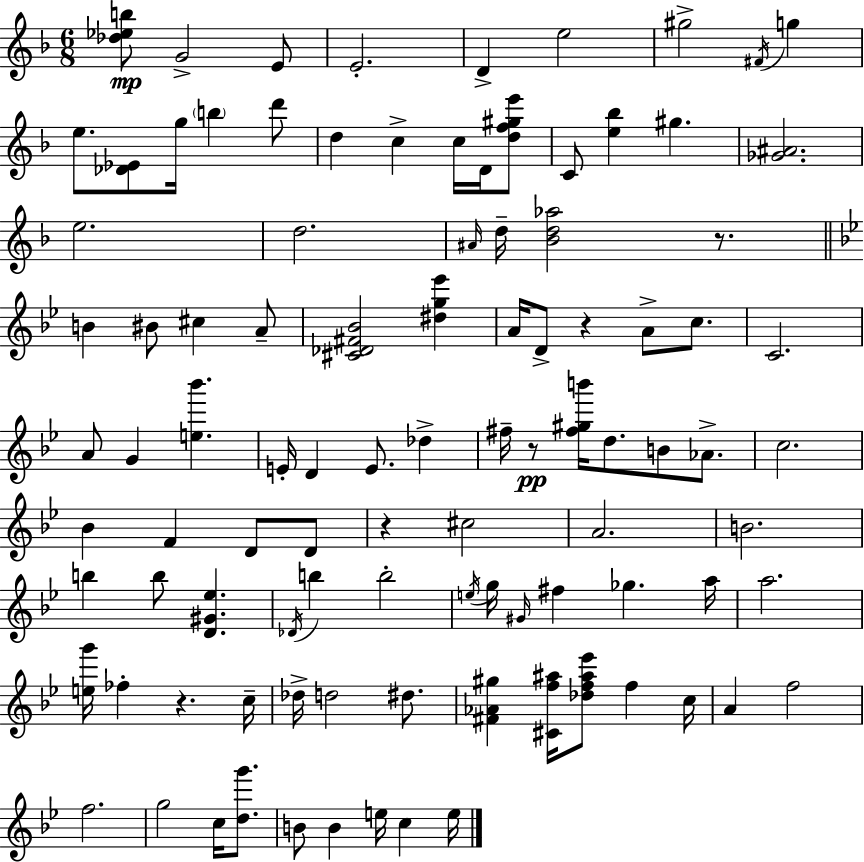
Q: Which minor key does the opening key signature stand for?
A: D minor